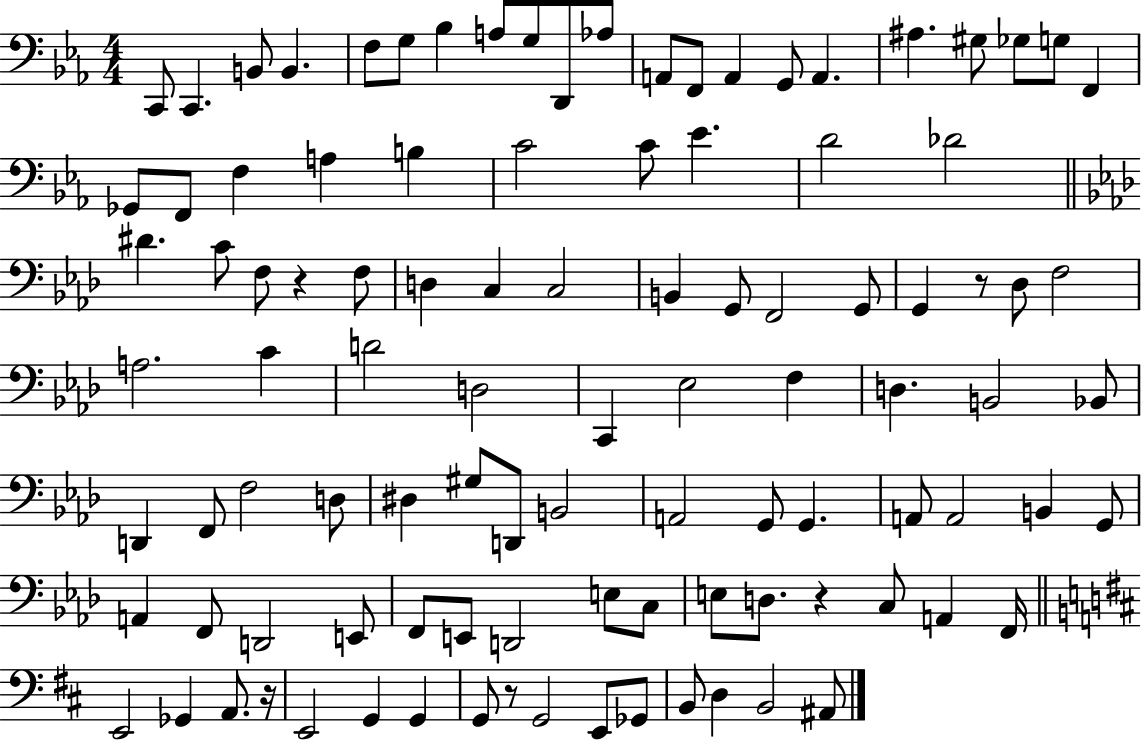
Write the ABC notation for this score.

X:1
T:
M:4/4
L:1/8
K:Eb clef=bass
C,, C,,3 =B,, =B,,3 | F, G, B,2 =A, G, D,, _A, | =A,, F,, =A,,2 G,, =A,,3 | ^A,3 ^G, _G, =G, F,,2 |
_G,, F,, F,2 =A,2 =B,2 | C4 C E3 | D4 _D4 ||
K:Ab clef=bass
^D3 C F, z2 F, | =D,2 C,2 C,4 | =B,,2 G,, F,,4 G,, | G,,2 z D, F,4 |
=A,6 C2 | =D4 =D,4 | C,,2 E,4 F,2 | =D,3 =B,,4 _B,, |
=D,,2 F,, F,4 =D, | ^D,2 ^G, =D,, =B,,4 | =A,,4 G,, G,,3 | =A,, =A,,4 =B,,2 G,, |
=A,,2 F,, =D,,4 =E,, | F,, =E,, =D,,4 =E, C, | =E, =D,3/2 z2 C, =A,,2 F,,/2 ||
K:D clef=bass
E,,4 _G,,2 A,,3/2 z/2 | E,,4 G,,2 G,,2 | G,, z G,,4 E,, _G,, | B,, D,2 B,,4 ^A,, |]